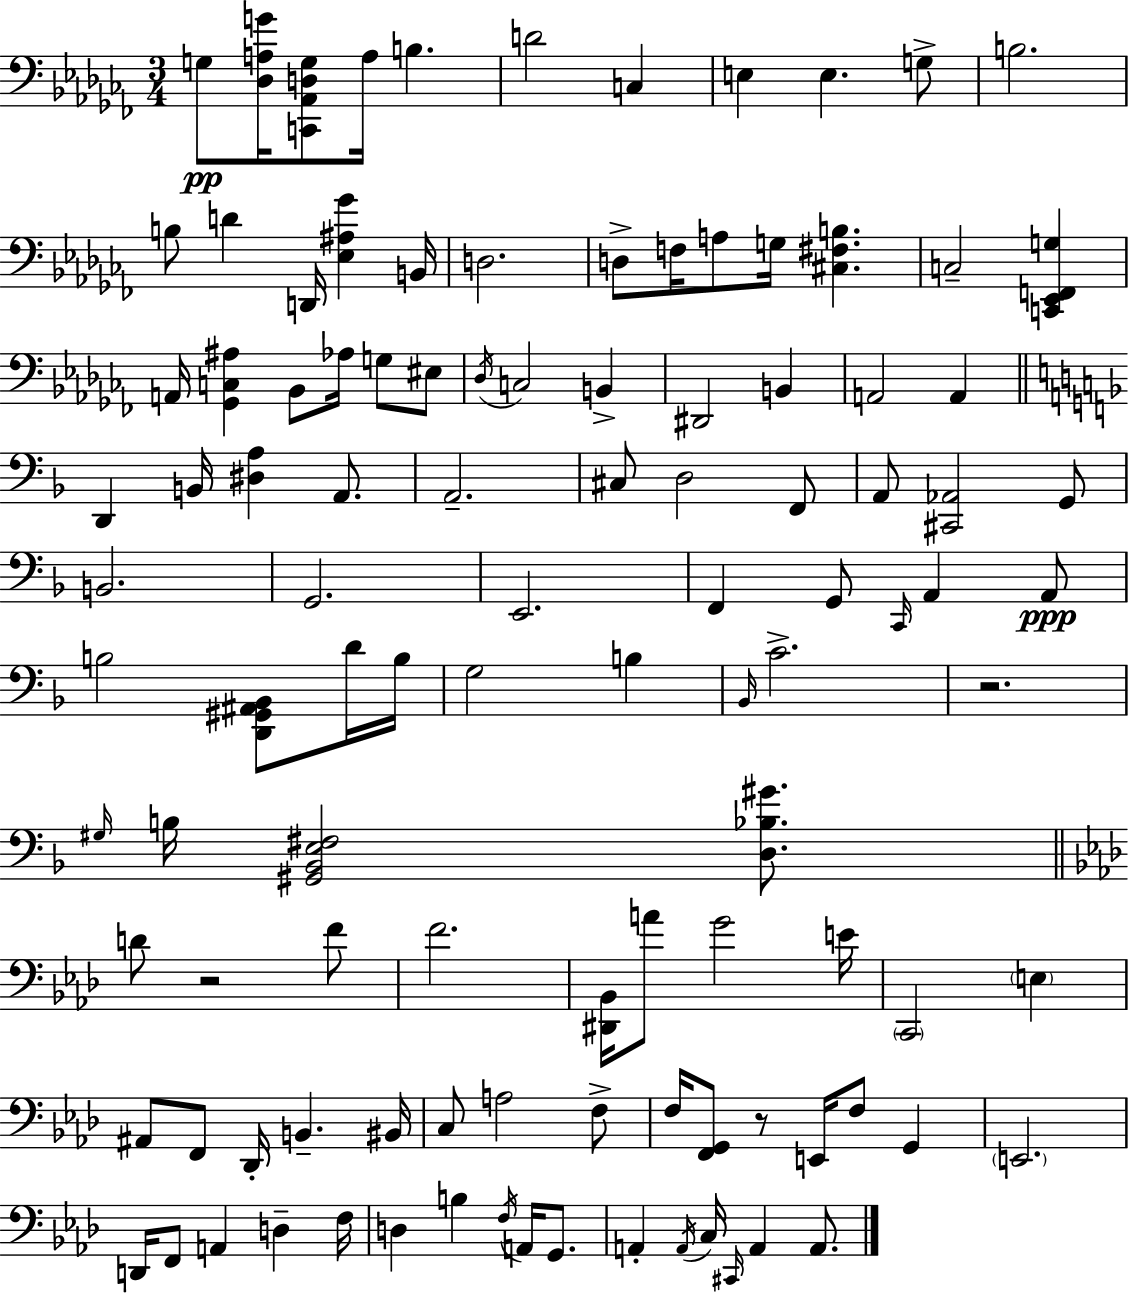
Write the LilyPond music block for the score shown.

{
  \clef bass
  \numericTimeSignature
  \time 3/4
  \key aes \minor
  g8\pp <des a g'>16 <c, aes, d g>8 a16 b4. | d'2 c4 | e4 e4. g8-> | b2. | \break b8 d'4 d,16 <ees ais ges'>4 b,16 | d2. | d8-> f16 a8 g16 <cis fis b>4. | c2-- <c, ees, f, g>4 | \break a,16 <ges, c ais>4 bes,8 aes16 g8 eis8 | \acciaccatura { des16 } c2 b,4-> | dis,2 b,4 | a,2 a,4 | \break \bar "||" \break \key f \major d,4 b,16 <dis a>4 a,8. | a,2.-- | cis8 d2 f,8 | a,8 <cis, aes,>2 g,8 | \break b,2. | g,2. | e,2. | f,4 g,8 \grace { c,16 } a,4 a,8\ppp | \break b2 <d, gis, ais, bes,>8 d'16 b16 | g2 b4 | \grace { bes,16 } c'2.-> | r2. | \break \grace { gis16 } b16 <gis, bes, e fis>2 <d bes gis'>8. | \bar "||" \break \key f \minor d'8 r2 f'8 | f'2. | <dis, bes,>16 a'8 g'2 e'16 | \parenthesize c,2 \parenthesize e4 | \break ais,8 f,8 des,16-. b,4.-- bis,16 | c8 a2 f8-> | f16 <f, g,>8 r8 e,16 f8 g,4 | \parenthesize e,2. | \break d,16 f,8 a,4 d4-- f16 | d4 b4 \acciaccatura { f16 } a,16 g,8. | a,4-. \acciaccatura { a,16 } c16 \grace { cis,16 } a,4 a,8. | \bar "|."
}